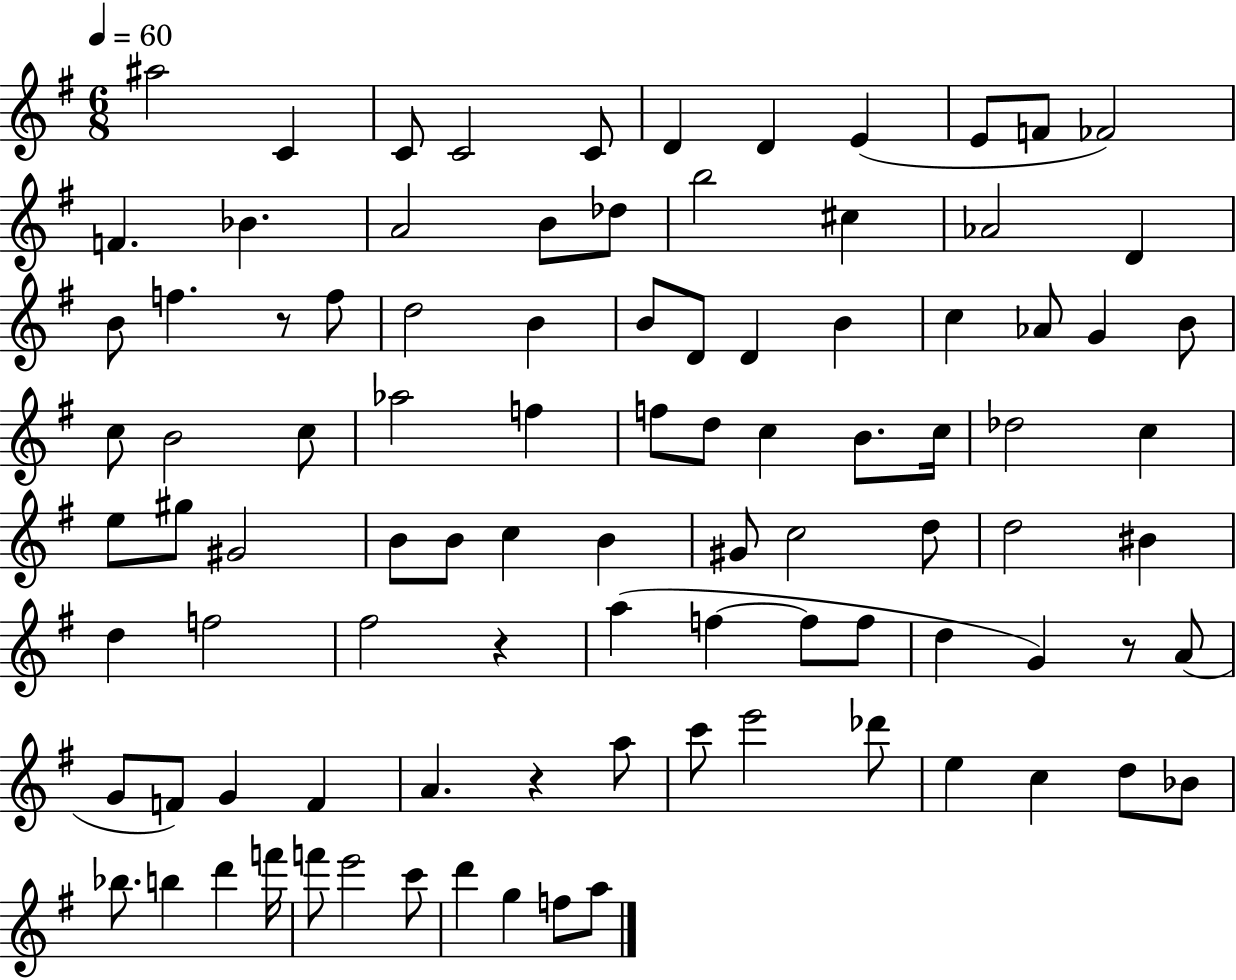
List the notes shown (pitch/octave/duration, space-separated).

A#5/h C4/q C4/e C4/h C4/e D4/q D4/q E4/q E4/e F4/e Fb4/h F4/q. Bb4/q. A4/h B4/e Db5/e B5/h C#5/q Ab4/h D4/q B4/e F5/q. R/e F5/e D5/h B4/q B4/e D4/e D4/q B4/q C5/q Ab4/e G4/q B4/e C5/e B4/h C5/e Ab5/h F5/q F5/e D5/e C5/q B4/e. C5/s Db5/h C5/q E5/e G#5/e G#4/h B4/e B4/e C5/q B4/q G#4/e C5/h D5/e D5/h B#4/q D5/q F5/h F#5/h R/q A5/q F5/q F5/e F5/e D5/q G4/q R/e A4/e G4/e F4/e G4/q F4/q A4/q. R/q A5/e C6/e E6/h Db6/e E5/q C5/q D5/e Bb4/e Bb5/e. B5/q D6/q F6/s F6/e E6/h C6/e D6/q G5/q F5/e A5/e